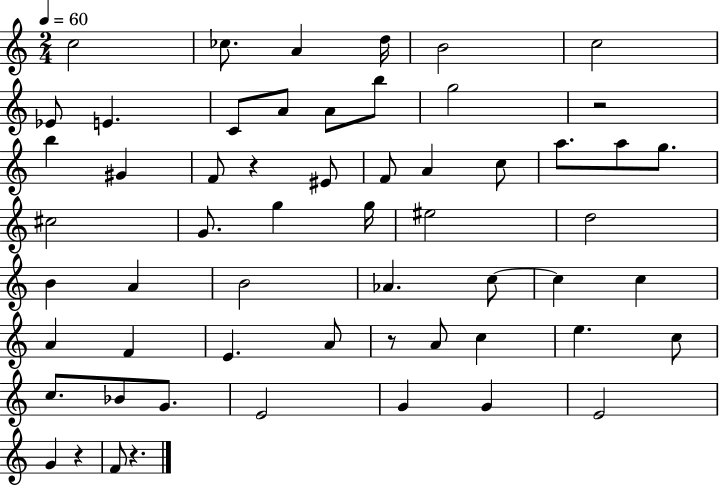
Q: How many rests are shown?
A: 5